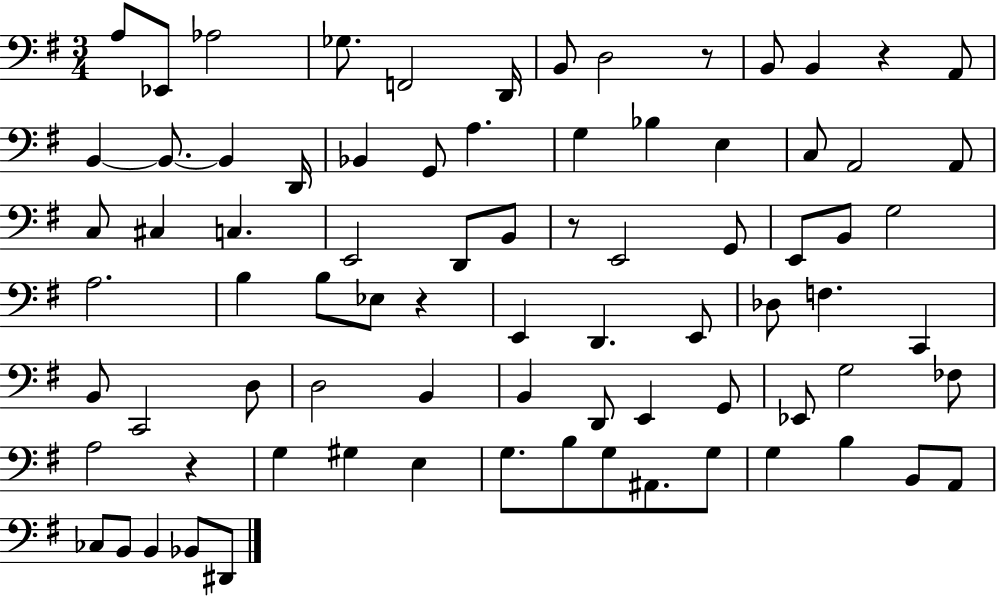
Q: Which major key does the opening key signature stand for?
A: G major